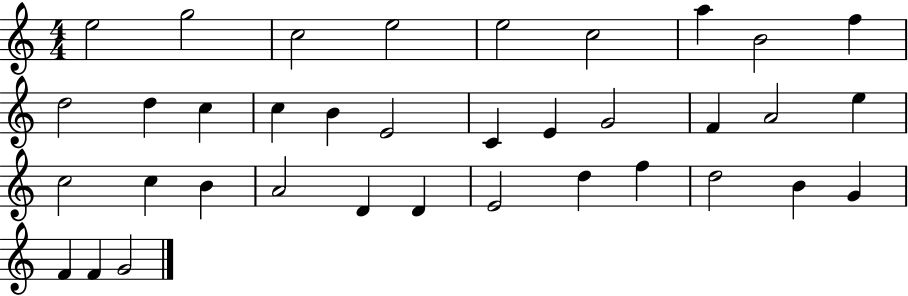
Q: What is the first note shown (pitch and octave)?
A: E5